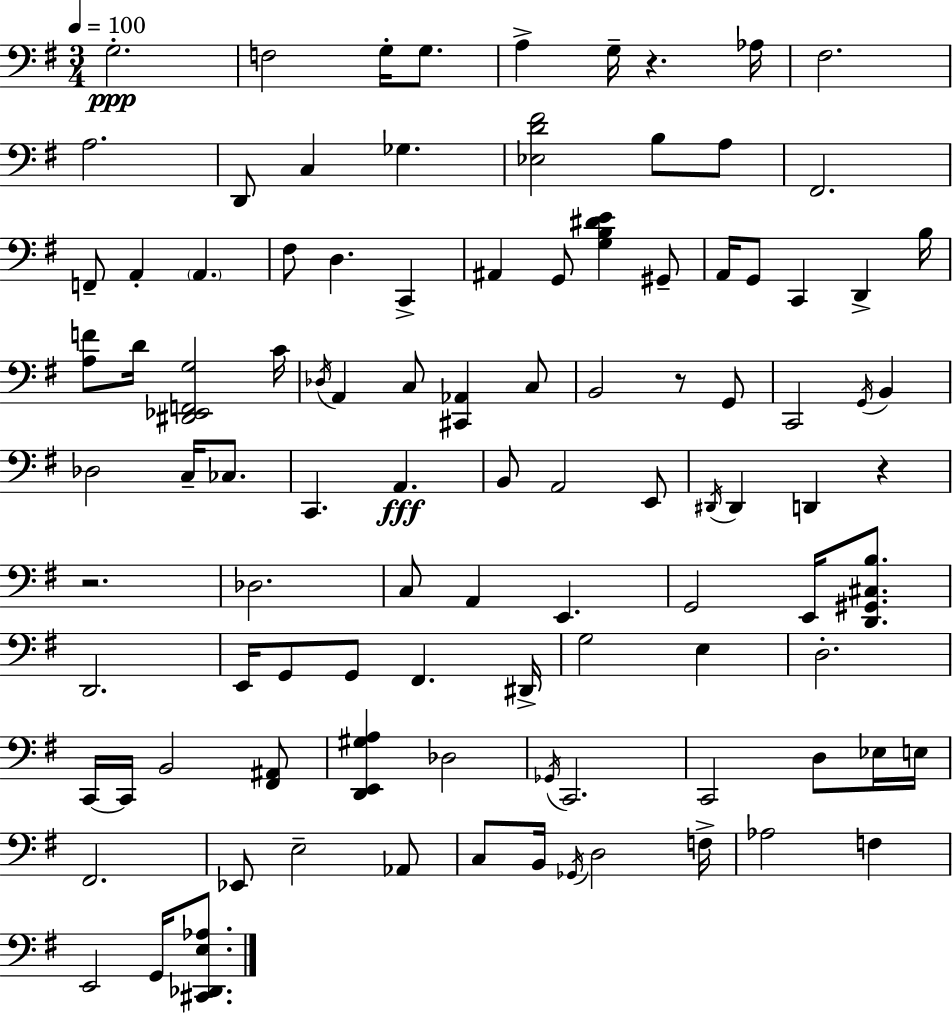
{
  \clef bass
  \numericTimeSignature
  \time 3/4
  \key e \minor
  \tempo 4 = 100
  g2.-.\ppp | f2 g16-. g8. | a4-> g16-- r4. aes16 | fis2. | \break a2. | d,8 c4 ges4. | <ees d' fis'>2 b8 a8 | fis,2. | \break f,8-- a,4-. \parenthesize a,4. | fis8 d4. c,4-> | ais,4 g,8 <g b dis' e'>4 gis,8-- | a,16 g,8 c,4 d,4-> b16 | \break <a f'>8 d'16 <dis, ees, f, g>2 c'16 | \acciaccatura { des16 } a,4 c8 <cis, aes,>4 c8 | b,2 r8 g,8 | c,2 \acciaccatura { g,16 } b,4 | \break des2 c16-- ces8. | c,4. a,4.\fff | b,8 a,2 e,8 | \acciaccatura { dis,16 } dis,4 d,4 r4 | \break r2. | des2. | c8 a,4 e,4. | g,2 e,16 <d, gis, cis b>8. | \break d,2. | e,16 g,8 g,8 fis,4. dis,16-> | g2 e4 | d2.-. | \break c,16~ c,16 b,2 <fis, ais,>8 | <d, e, gis a>4 des2 | \acciaccatura { ges,16 } c,2. | c,2 d8 ees16 e16 | \break fis,2. | ees,8 e2-- aes,8 | c8 b,16 \acciaccatura { ges,16 } d2 f16-> | aes2 f4 | \break e,2 g,16 <cis, des, e aes>8. | \bar "|."
}